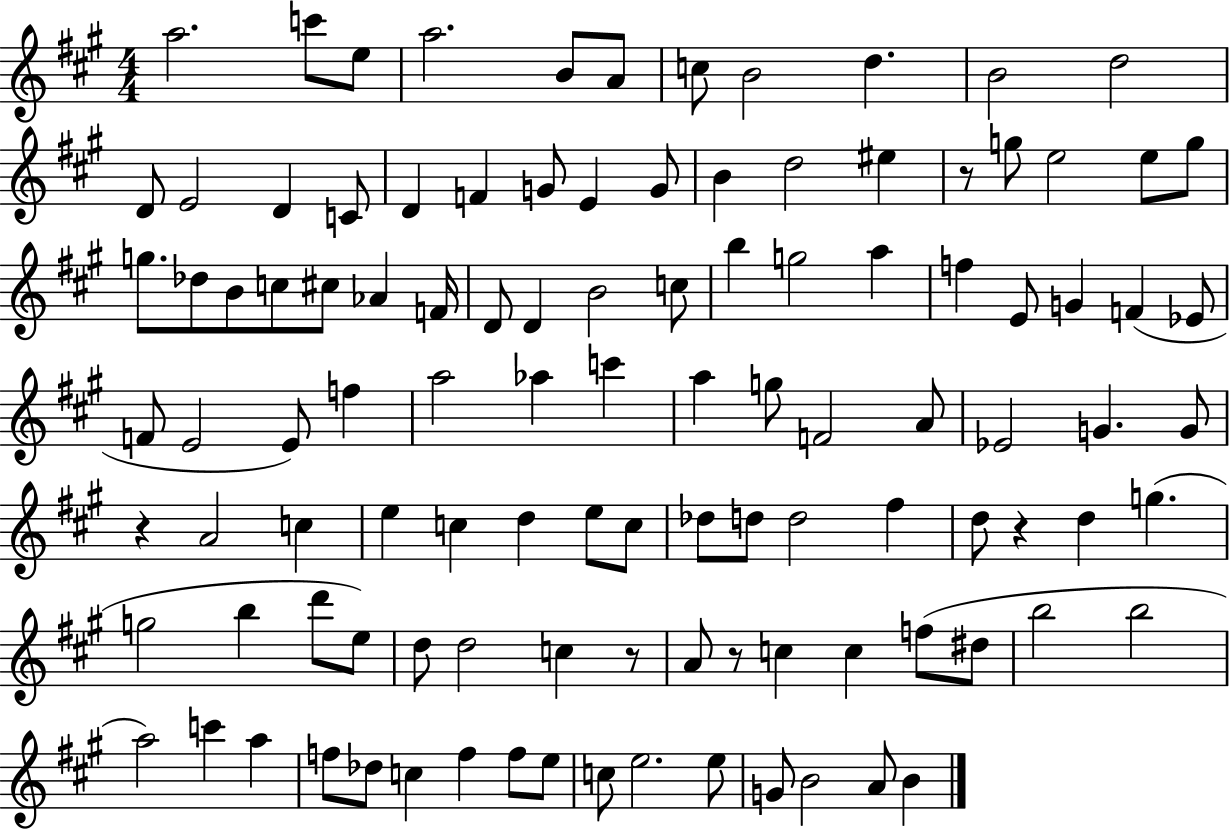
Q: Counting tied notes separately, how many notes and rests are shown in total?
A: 109